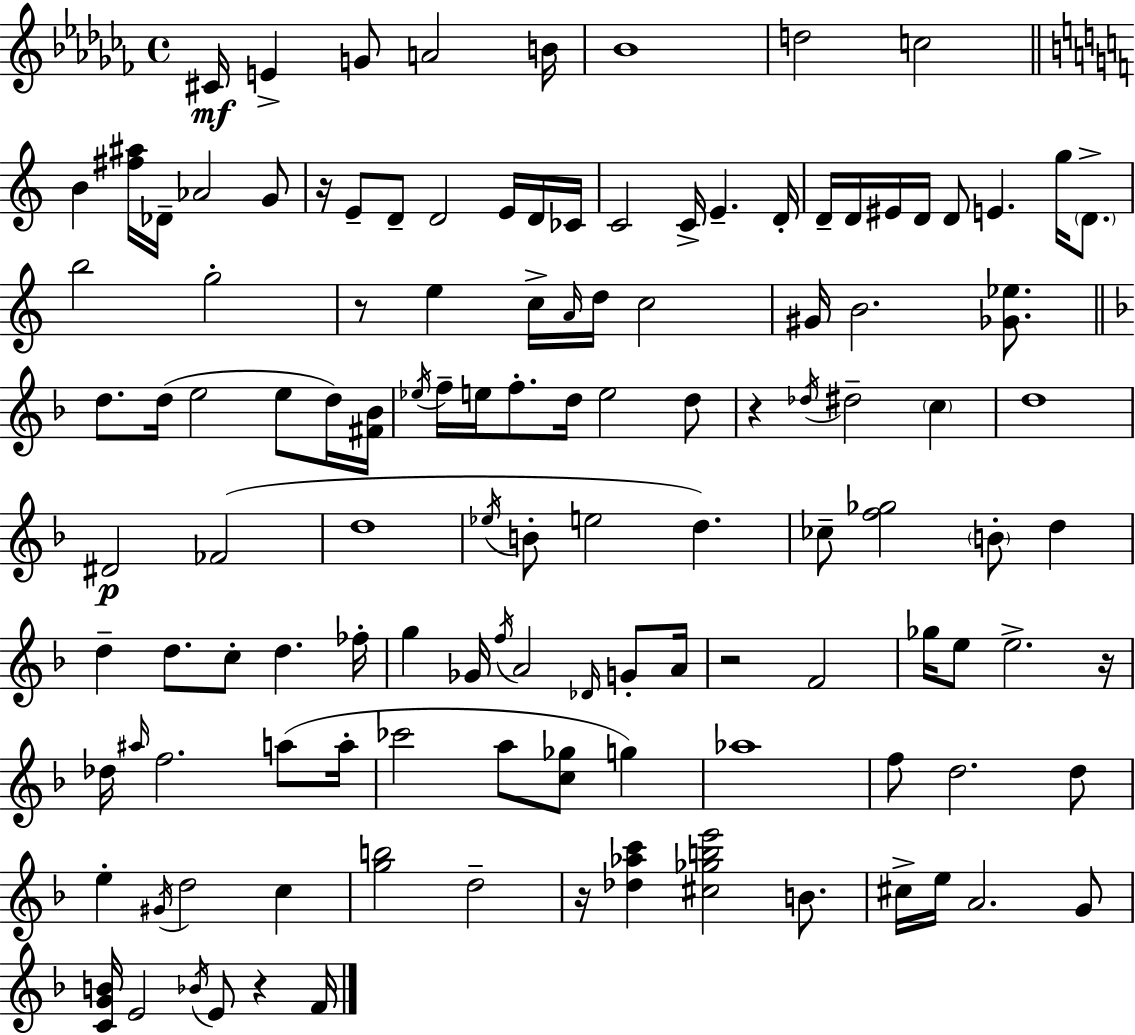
{
  \clef treble
  \time 4/4
  \defaultTimeSignature
  \key aes \minor
  cis'16\mf e'4-> g'8 a'2 b'16 | bes'1 | d''2 c''2 | \bar "||" \break \key a \minor b'4 <fis'' ais''>16 des'16-- aes'2 g'8 | r16 e'8-- d'8-- d'2 e'16 d'16 ces'16 | c'2 c'16-> e'4.-- d'16-. | d'16-- d'16 eis'16 d'16 d'8 e'4. g''16 \parenthesize d'8.-> | \break b''2 g''2-. | r8 e''4 c''16-> \grace { a'16 } d''16 c''2 | gis'16 b'2. <ges' ees''>8. | \bar "||" \break \key f \major d''8. d''16( e''2 e''8 d''16) <fis' bes'>16 | \acciaccatura { ees''16 } f''16-- e''16 f''8.-. d''16 e''2 d''8 | r4 \acciaccatura { des''16 } dis''2-- \parenthesize c''4 | d''1 | \break dis'2\p fes'2( | d''1 | \acciaccatura { ees''16 } b'8-. e''2 d''4.) | ces''8-- <f'' ges''>2 \parenthesize b'8-. d''4 | \break d''4-- d''8. c''8-. d''4. fes''16-. | g''4 ges'16 \acciaccatura { f''16 } a'2 \grace { des'16 } g'8-. a'16 | r2 f'2 | ges''16 e''8 e''2.-> r16 | \break des''16 \grace { ais''16 } f''2. a''8( a''16-. | ces'''2 a''8 <c'' ges''>8 g''4) | aes''1 | f''8 d''2. d''8 | \break e''4-. \acciaccatura { gis'16 } d''2 c''4 | <g'' b''>2 d''2-- | r16 <des'' aes'' c'''>4 <cis'' ges'' b'' e'''>2 b'8. | cis''16-> e''16 a'2. g'8 | \break <c' g' b'>16 e'2 \acciaccatura { bes'16 } e'8 r4 f'16 | \bar "|."
}